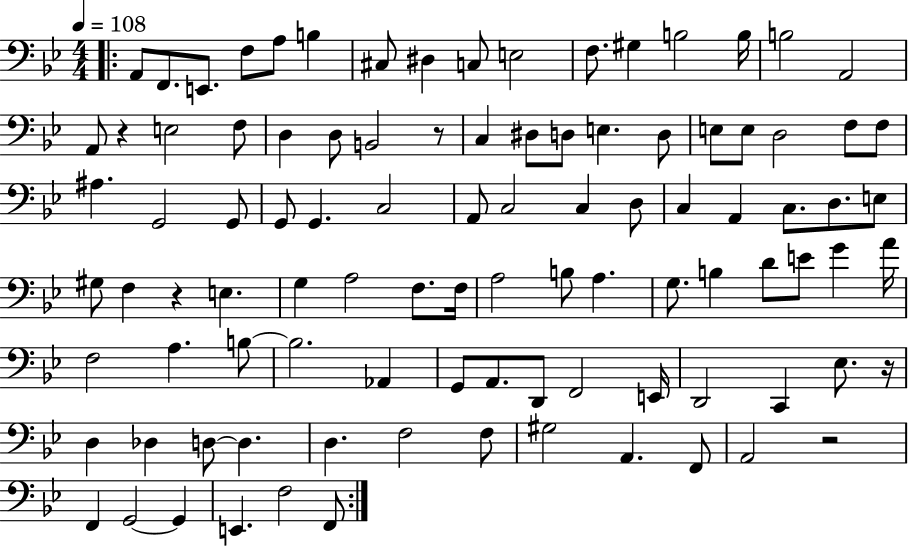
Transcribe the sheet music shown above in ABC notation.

X:1
T:
M:4/4
L:1/8
Q:1/4=108
K:Bb clef=bass
|: A,, F,,3/2 =E,,3/2 F, A, =B,2 | ^C, ^D,2 =C, =E,4 | F,3/2 ^G,2 =B,4 =B,/2 | =B,4 A,,4 |
A,, z2 =E,4 F, | D,2 D, =B,,4 z | C,2 ^D, =D, =E,3 =D, | =E, =E, D,4 F, F, |
^A,3 G,,4 G,, | G,, G,,3 C,4 | A,, C,4 C,2 D, | C,2 A,,2 C,3/2 D,3/2 =E, |
^G, F,2 z2 =E,3 | G,2 A,4 F,3/2 F,/2 | A,4 =B, A,3 | G,3/2 =B,2 D =E G2 A/2 |
F,4 A,3 =B,- | =B,6 _A,,2 | G,, A,,3/2 D,, F,,4 =E,,/2 | D,,4 C,,2 E,3/2 z/2 |
D,2 _D,2 =D,- =D,3 | D,3 F,4 F, | ^G,4 A,,3 F,, | A,,4 z4 |
F,,2 G,,4- G,,2 | =E,,3 F,4 F,, :|